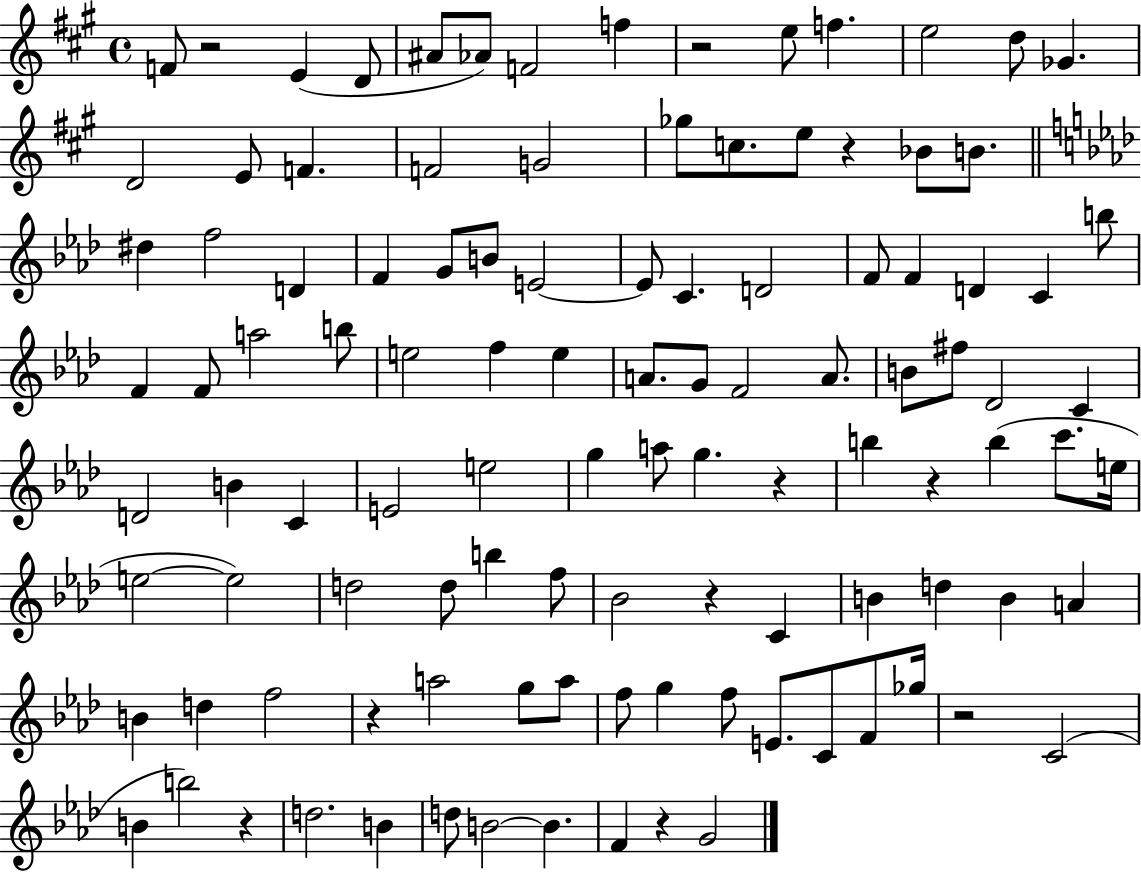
X:1
T:
M:C
L:1/8
K:A
=F z4 (E2 D | ^A _A) =F4 =f2 | z4 e =f3 | e4 d _G3 |
D4 E =F3 | =F4 =G4 | _g =c3/2 e z2 _B =B3/2 ||
K:Fm
^d2 f4 =D2 | F2 G =B =E4- | =E C3 =D4 | F F2 =D2 C2 =b |
F2 F =a4 =b | =e4 f2 =e2 | =A3/2 G F4 =A3/2 | =B ^f D4 C2 |
=D4 =B2 C2 | =E4 =e4 | g2 =a g3 z2 | =b2 z2 (=b2 c'3/2 =e/2 |
=e4- =e4) | =d4 =d =b2 f | B4 z2 C2 | =B2 =d2 =B2 =A2 |
=B2 =d2 f4 | z2 =a4 g =a | f g2 f =E3/2 C F _g/2 | z4 (C4 |
=B2 =b4) z2 | =d6 =B2 | =d =B4- =B3 | F2 z2 G4 |]